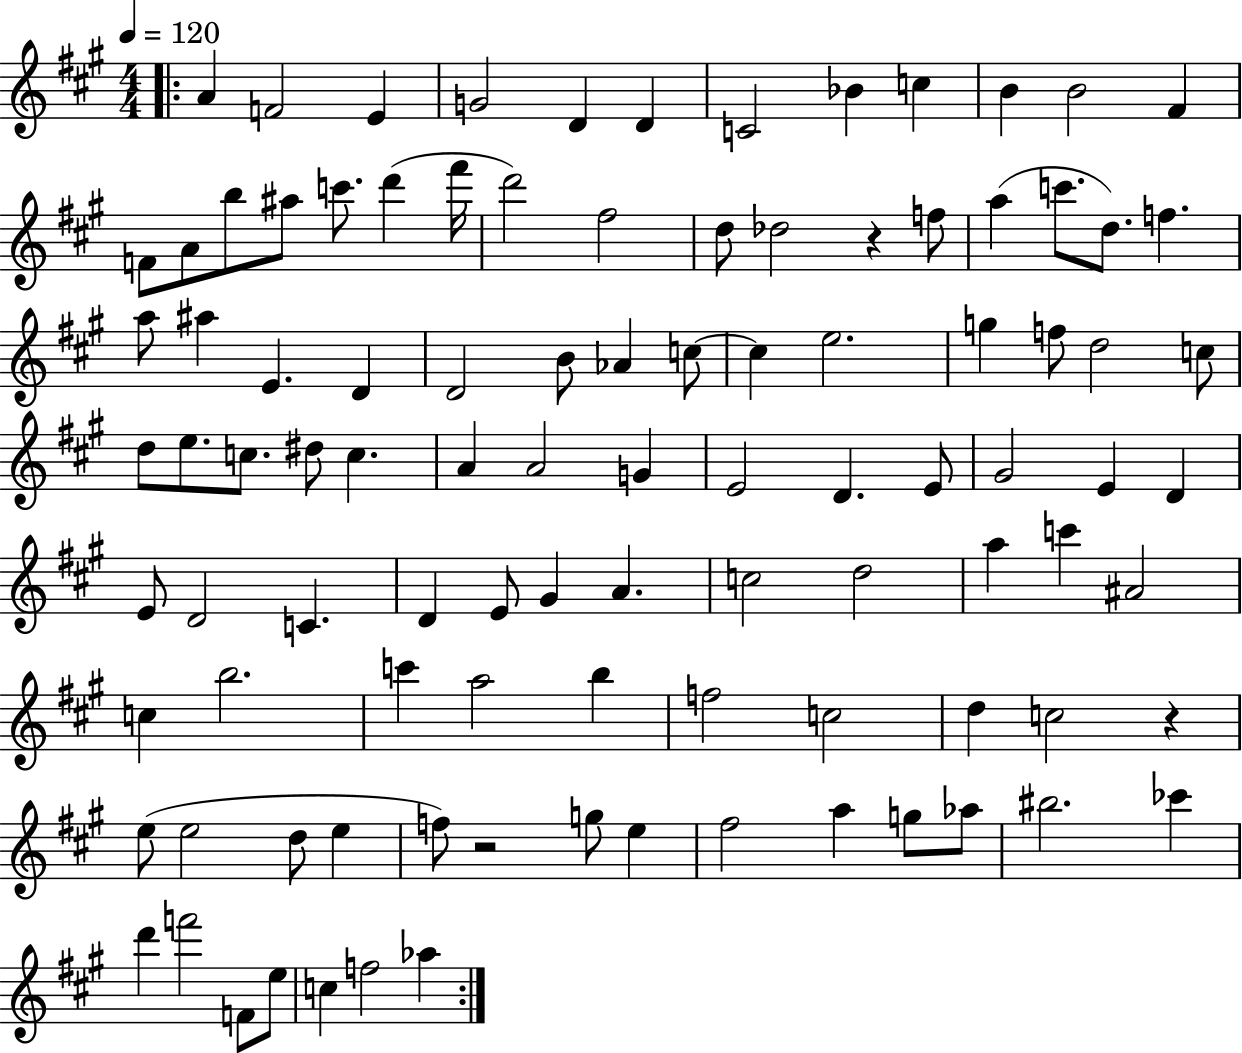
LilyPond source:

{
  \clef treble
  \numericTimeSignature
  \time 4/4
  \key a \major
  \tempo 4 = 120
  \repeat volta 2 { \bar ".|:" a'4 f'2 e'4 | g'2 d'4 d'4 | c'2 bes'4 c''4 | b'4 b'2 fis'4 | \break f'8 a'8 b''8 ais''8 c'''8. d'''4( fis'''16 | d'''2) fis''2 | d''8 des''2 r4 f''8 | a''4( c'''8. d''8.) f''4. | \break a''8 ais''4 e'4. d'4 | d'2 b'8 aes'4 c''8~ | c''4 e''2. | g''4 f''8 d''2 c''8 | \break d''8 e''8. c''8. dis''8 c''4. | a'4 a'2 g'4 | e'2 d'4. e'8 | gis'2 e'4 d'4 | \break e'8 d'2 c'4. | d'4 e'8 gis'4 a'4. | c''2 d''2 | a''4 c'''4 ais'2 | \break c''4 b''2. | c'''4 a''2 b''4 | f''2 c''2 | d''4 c''2 r4 | \break e''8( e''2 d''8 e''4 | f''8) r2 g''8 e''4 | fis''2 a''4 g''8 aes''8 | bis''2. ces'''4 | \break d'''4 f'''2 f'8 e''8 | c''4 f''2 aes''4 | }
}